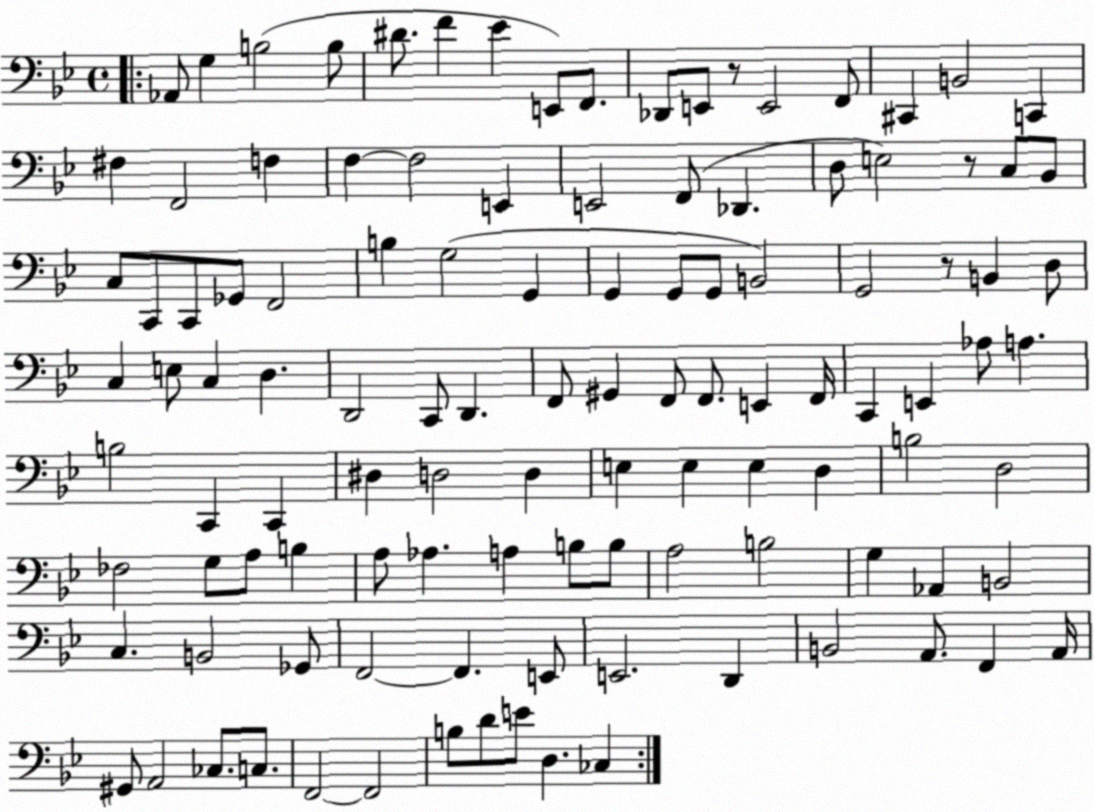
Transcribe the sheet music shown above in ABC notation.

X:1
T:
M:C
L:1/8
K:Bb clef=bass
|: _A,, G,2 (=B,4 =B, | ^D3/2 F2 E2 =E,,) F,,3/2 | _D,, =E,, z =E,,4 F,, | ^C,,2 =B,,4 =C,,2 |
^F,2 =F,,4 =F,2 | F,2- F,4 =E,,2 | =E,,4 (F,, _D,,3 | D, =E,4) z C, B,, |
C, C,, C,, _G,, F,,4 | =B,2 (G,4 G,,2 | G,,2 G,, G,, =B,,4) | G,,4 z =B,,2 D, |
C,2 =E, C,2 D,3 | D,,4 C,, D,,3 | F,, ^G,,2 F,, F,,3/2 =E,,2 F,,/2 | C,,2 =E,,2 _A, =A,3 |
=B,4 C,,2 C,,2 | ^D,2 =D,4 =D,2 | =E,2 =E,2 =E,2 D,2 | =B,4 D,4 |
_F,4 G, A, =B,2 | A, _A,3 =A,2 =B, =B, | A,4 =B,4 | G,2 _A,,2 =B,,4 |
C,3 =B,,4 _G,, | F,,4- F,,3 =E,, | =E,,6 D,,2 | =B,,4 A,,3/2 F,,2 A,,/2 |
^G,, A,,4 _C,3/2 =C,3/2 | F,,4- F,,4 | =B, D =E D,3 _C,2 :|